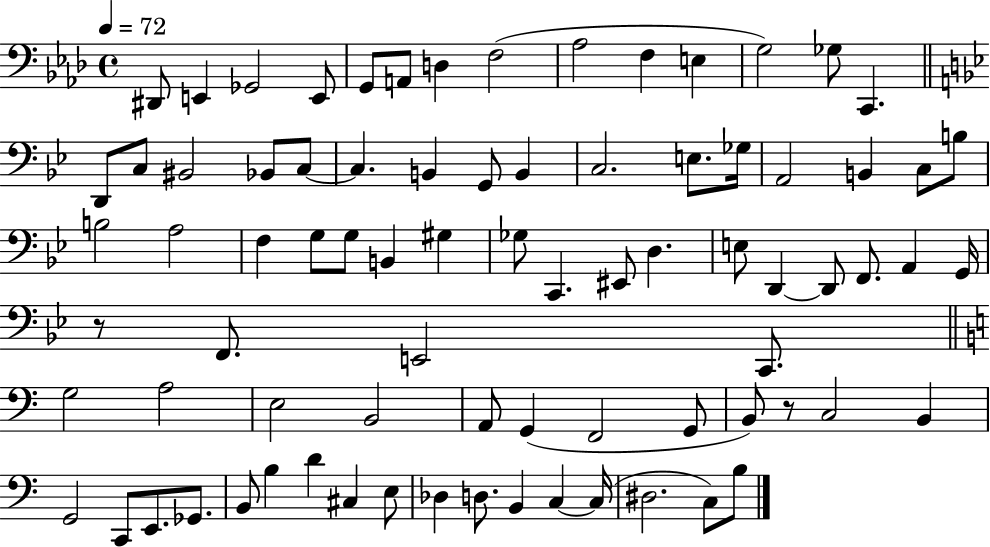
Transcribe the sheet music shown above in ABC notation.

X:1
T:
M:C
L:1/8
Q:1/4=72
K:Ab clef=bass
^D,, =E,,2 _G,,4 =E,, | G,, =A,, =D,2 (F,4 | A,4 F,2 =E,2 | G,4) _G, C,,3 ||
K:Gm clef=bass
D,, C, ^B,,4 _B,, C,- | C,3 =B,,2 G,, =B,,2 | C,6 =E,3/2 _G,/2 | A,,4 =B,,2 C, =B, |
=B,4 A,4 | F,2 G, G, =B,,2 ^G,2 | _G, C,,3 ^E,, D,3 | =E, D,,2- D,, F,,3/2 A,,2 G,,/2 |
z F,,3/2 =E,,4 C,,3/2 ||
K:C clef=bass
G,4 A,4 | E,4 B,,4 | A,, (G,,2 F,,4 G,, | B,,) z C,4 B,,2 |
G,,4 C,, E,,3/2 _G,,3/2 | B,, B,2 D2 ^C,2 E, | _D,2 =D,3/2 B,,2 C,2- (C,/2 | ^D,6 C,) B, |]